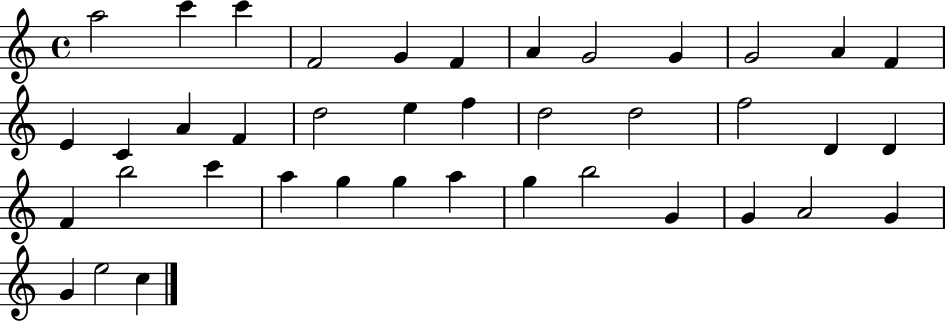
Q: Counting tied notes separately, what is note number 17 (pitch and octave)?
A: D5